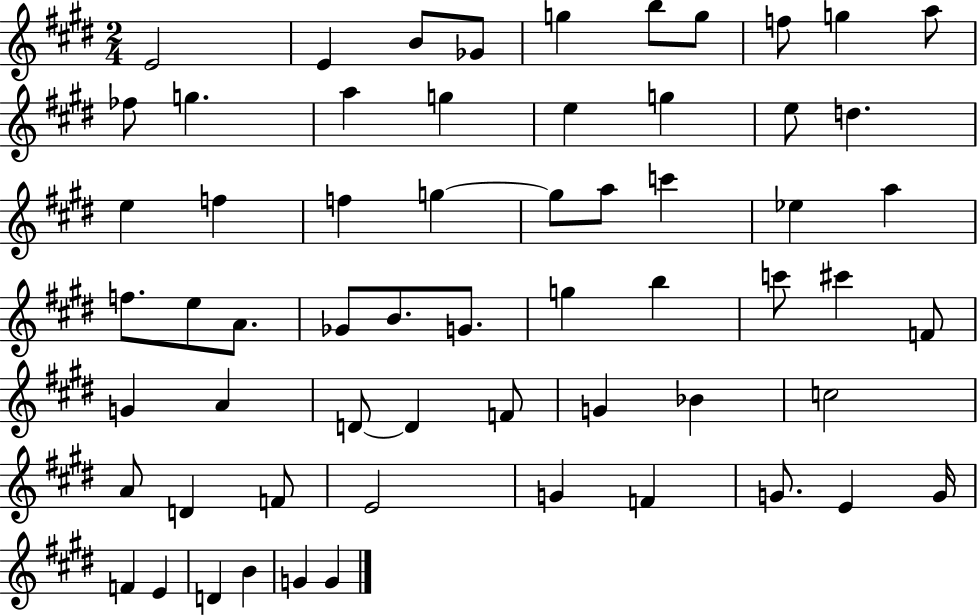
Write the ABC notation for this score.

X:1
T:
M:2/4
L:1/8
K:E
E4 | E2 B _G | =g2 b =g | =f =g2 a |
_f =g3 | a2 =g2 | e2 =g2 | e =d3 |
e2 =f2 | =f2 =g2- | =g a =c'2 | _e2 a2 |
=f3/2 e A3/2 | _G B3/2 =G3/2 | =g2 b2 | =c' ^c'2 =F |
=G2 A2 | =D- =D2 =F | =G2 _B2 | =c4 |
A =D2 =F | E4 | =G2 =F2 | =G3/2 E2 =G/2 |
=F2 E2 | =D2 B2 | =G2 =G2 |]